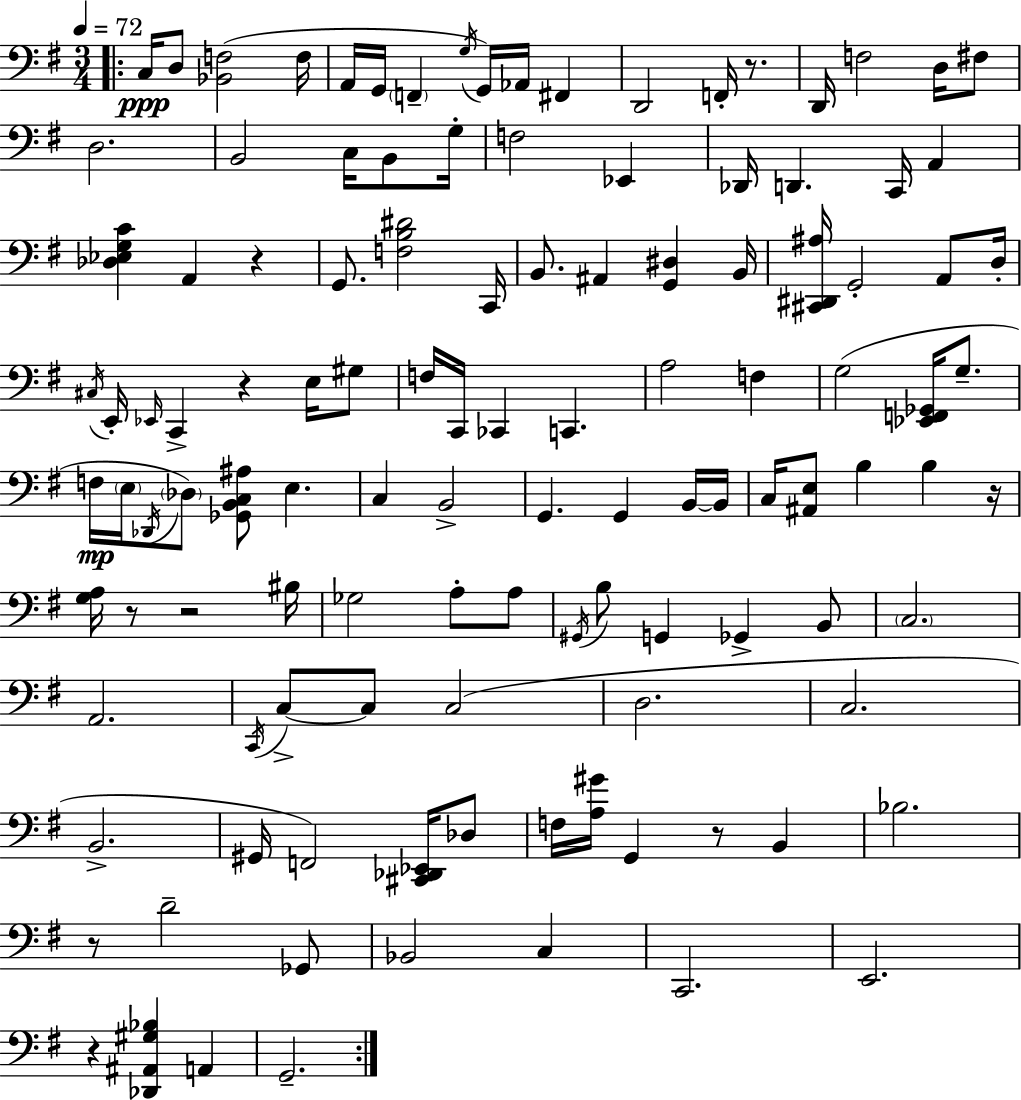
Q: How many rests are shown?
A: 9